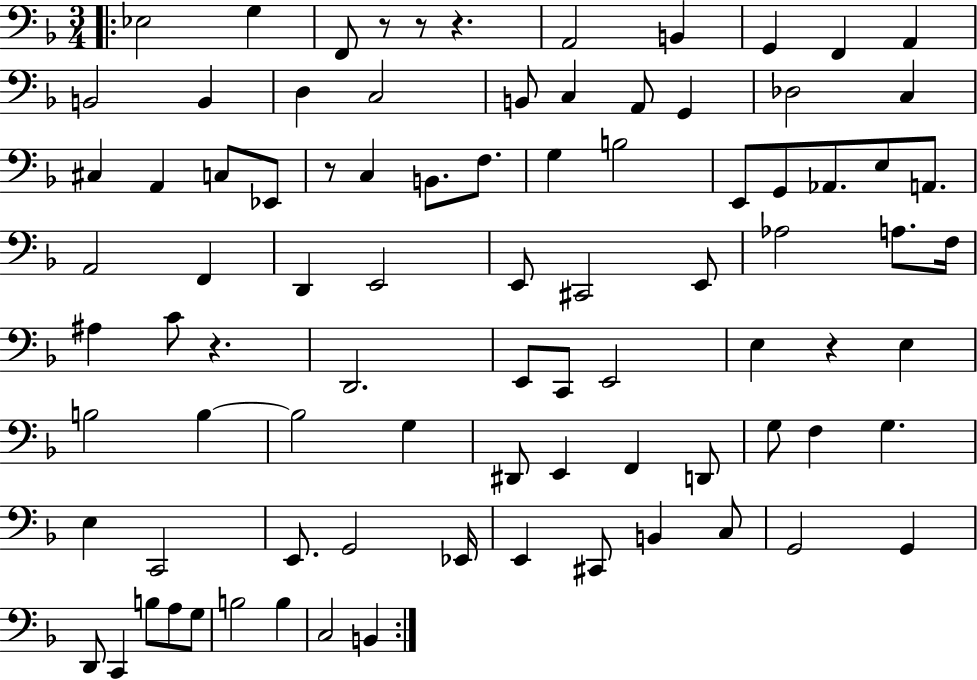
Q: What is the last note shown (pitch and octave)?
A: B2